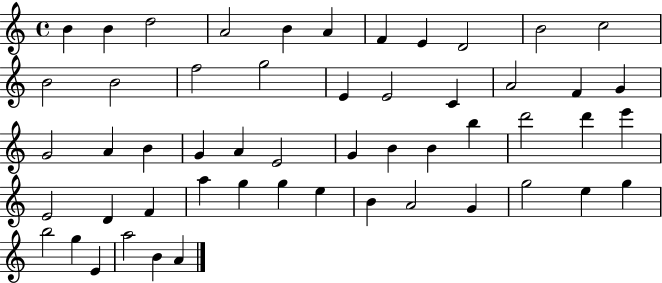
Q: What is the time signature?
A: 4/4